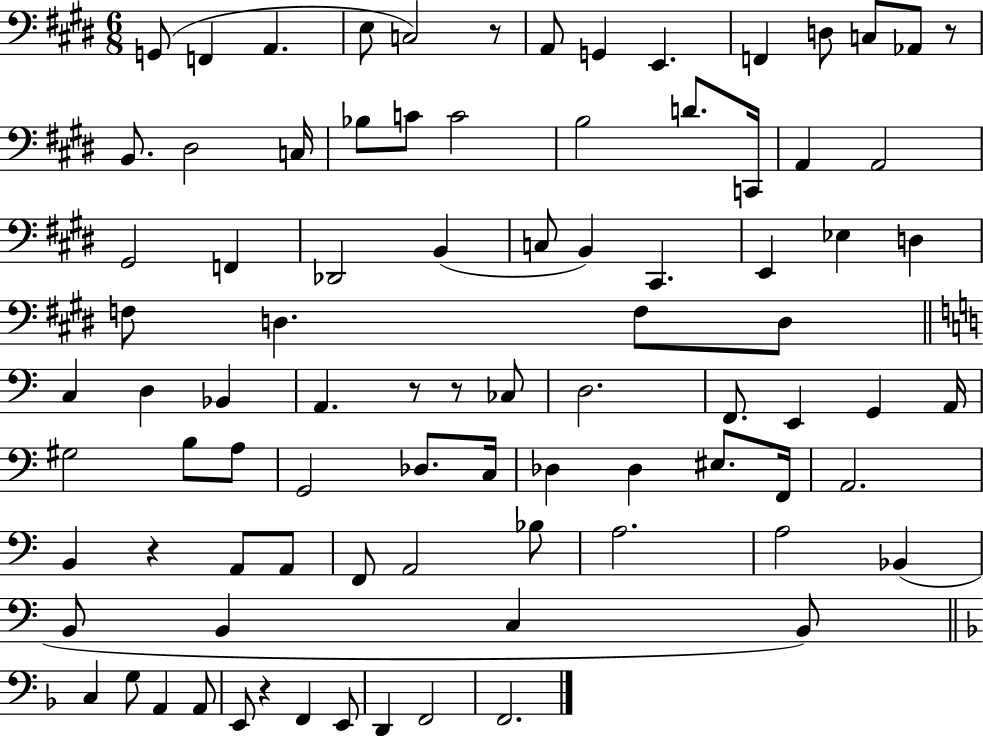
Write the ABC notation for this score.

X:1
T:
M:6/8
L:1/8
K:E clef=bass
(=G,, =F,,2 A,,3 | E, =C,4) z | A,, =G,,2 E,,3 | =F,,2 =D, =C, _A,, z |
B,,3/2 D,4 =C,/2 | _B, =C =C4 | B,4 =D3/2 =C,,/2 | A,,2 A,,4 |
G,,4 =F,,2 | _D,,4 (B,,2 | =C, B,,2) ^C,,3 | E,,2 _E,2 =D,2 |
=F, =D,3 =F, =D, ||
K:Am clef=bass
C,2 D,2 _B,,2 | A,,3 z z _C, | D,6 | F,,3/2 E,,2 G,,2 A,,/2 |
^G,4 B, A, | G,,4 _D,3/2 C,/2 | _D,2 _D,2 ^E,3/2 F,,/2 | A,,6 |
B,,2 z2 A,, A,, | F,, A,,4 _B, | A,6 | A,4 (_B,,2 |
B,, B,,2 C,2 B,,) ||
K:Dm clef=bass
C,2 G, A,,2 A,, | E,, z2 F,,2 E,, | D,,2 F,,4 | F,,6 |]